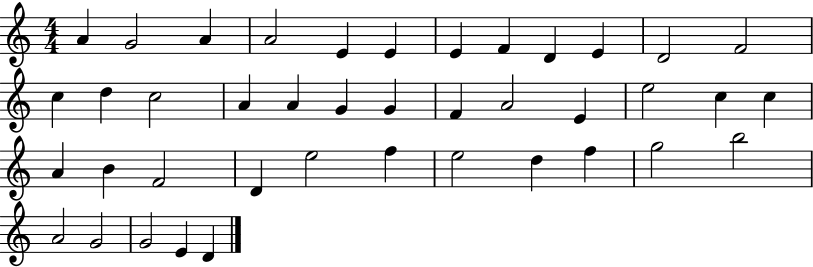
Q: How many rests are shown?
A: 0